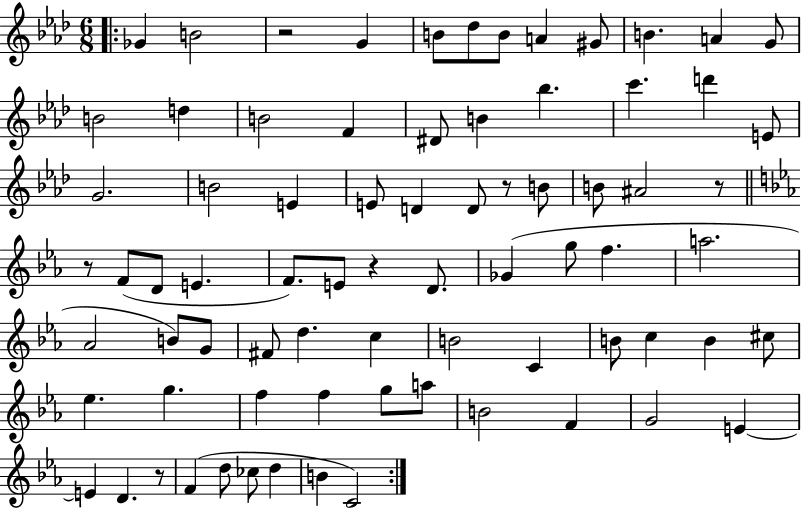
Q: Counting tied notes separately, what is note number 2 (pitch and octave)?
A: B4